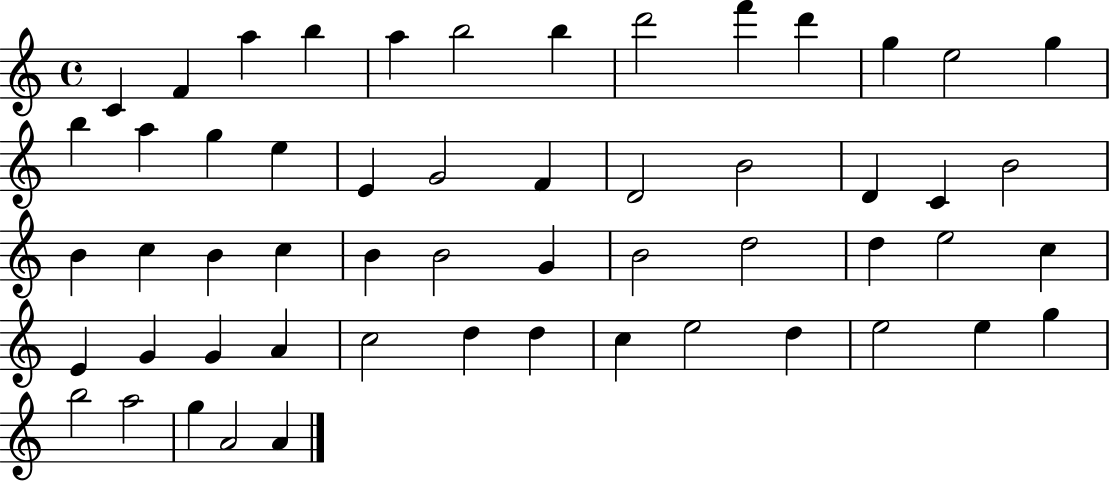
{
  \clef treble
  \time 4/4
  \defaultTimeSignature
  \key c \major
  c'4 f'4 a''4 b''4 | a''4 b''2 b''4 | d'''2 f'''4 d'''4 | g''4 e''2 g''4 | \break b''4 a''4 g''4 e''4 | e'4 g'2 f'4 | d'2 b'2 | d'4 c'4 b'2 | \break b'4 c''4 b'4 c''4 | b'4 b'2 g'4 | b'2 d''2 | d''4 e''2 c''4 | \break e'4 g'4 g'4 a'4 | c''2 d''4 d''4 | c''4 e''2 d''4 | e''2 e''4 g''4 | \break b''2 a''2 | g''4 a'2 a'4 | \bar "|."
}